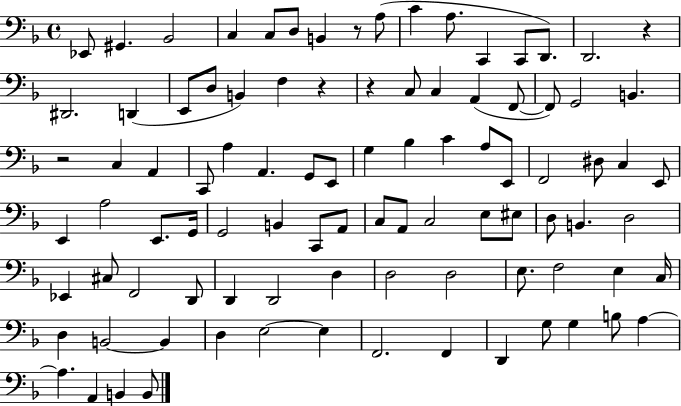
{
  \clef bass
  \time 4/4
  \defaultTimeSignature
  \key f \major
  ees,8 gis,4. bes,2 | c4 c8 d8 b,4 r8 a8( | c'4 a8. c,4 c,8 d,8.) | d,2. r4 | \break dis,2. d,4( | e,8 d8 b,4) f4 r4 | r4 c8 c4 a,4( f,8~ | f,8) g,2 b,4. | \break r2 c4 a,4 | c,8 a4 a,4. g,8 e,8 | g4 bes4 c'4 a8 e,8 | f,2 dis8 c4 e,8 | \break e,4 a2 e,8. g,16 | g,2 b,4 c,8 a,8 | c8 a,8 c2 e8 eis8 | d8 b,4. d2 | \break ees,4 cis8 f,2 d,8 | d,4 d,2 d4 | d2 d2 | e8. f2 e4 c16 | \break d4 b,2~ b,4 | d4 e2~ e4 | f,2. f,4 | d,4 g8 g4 b8 a4~ | \break a4. a,4 b,4 b,8 | \bar "|."
}